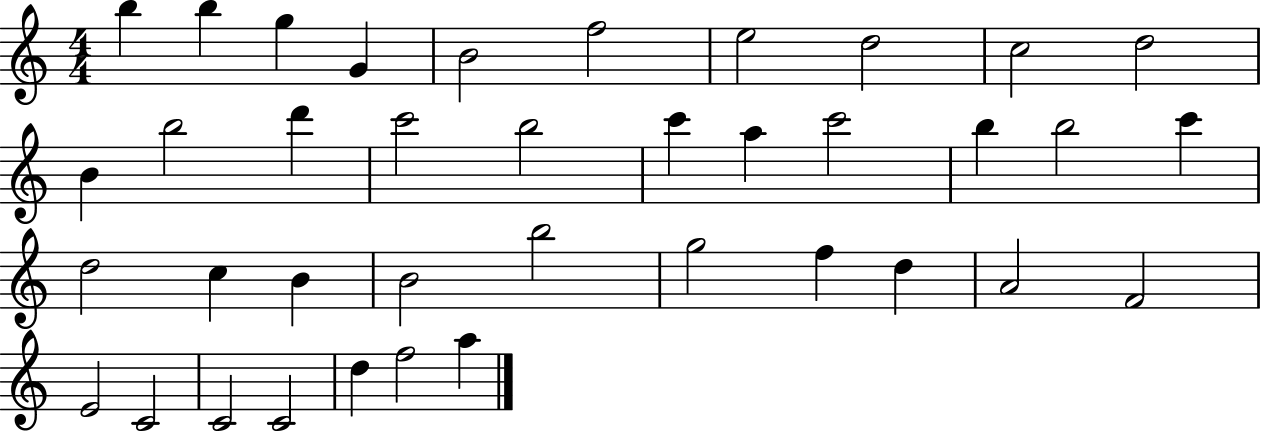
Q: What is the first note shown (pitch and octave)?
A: B5